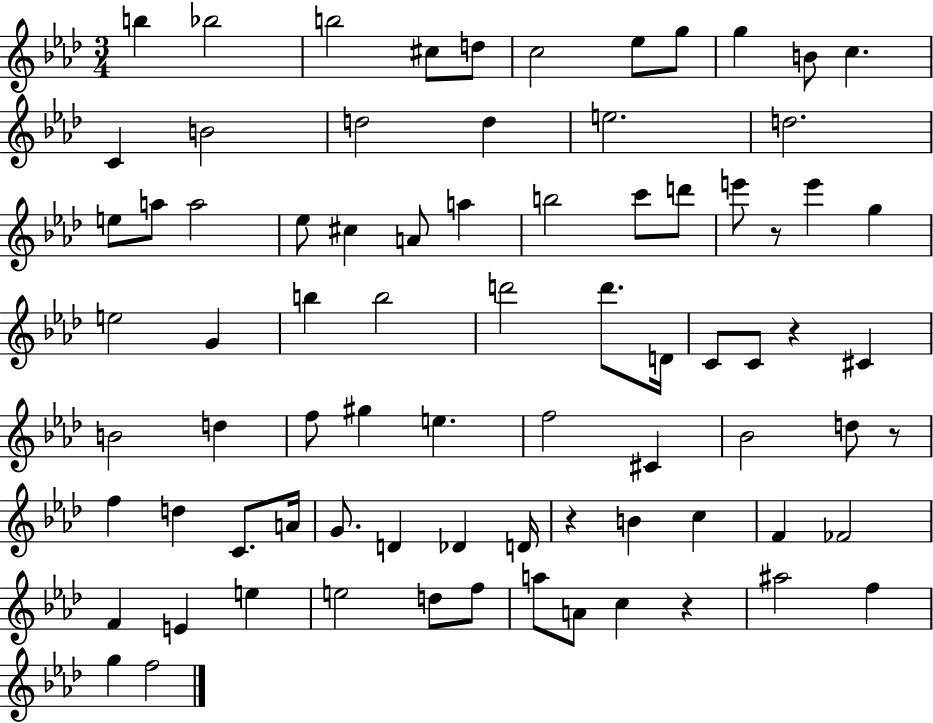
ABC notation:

X:1
T:
M:3/4
L:1/8
K:Ab
=b2 _b4 | =b4 ^c =d | c4 e g | g2 =B c3 |
C2 =B4 | =d4 =d2 | =e6 | =d6 |
=e =a =a4 | e ^c2 =A =a2 | =b4 c' =d' | =e' z =e'2 g2 |
=e4 G2 | =b2 =b4 | =d'4 =d'3/2 =D/2 | C C z2 ^C2 |
=B4 =d2 | f ^g2 =e3 | f4 ^C2 | B4 =d z |
f2 =d2 C3/2 =A/2 | G3/2 =D2 _D2 =D/2 | z2 =B2 c2 | F2 _F4 |
F2 =E2 =e2 | =e4 =d f | =a =A c2 z2 | ^a4 f2 |
g2 f4 |]